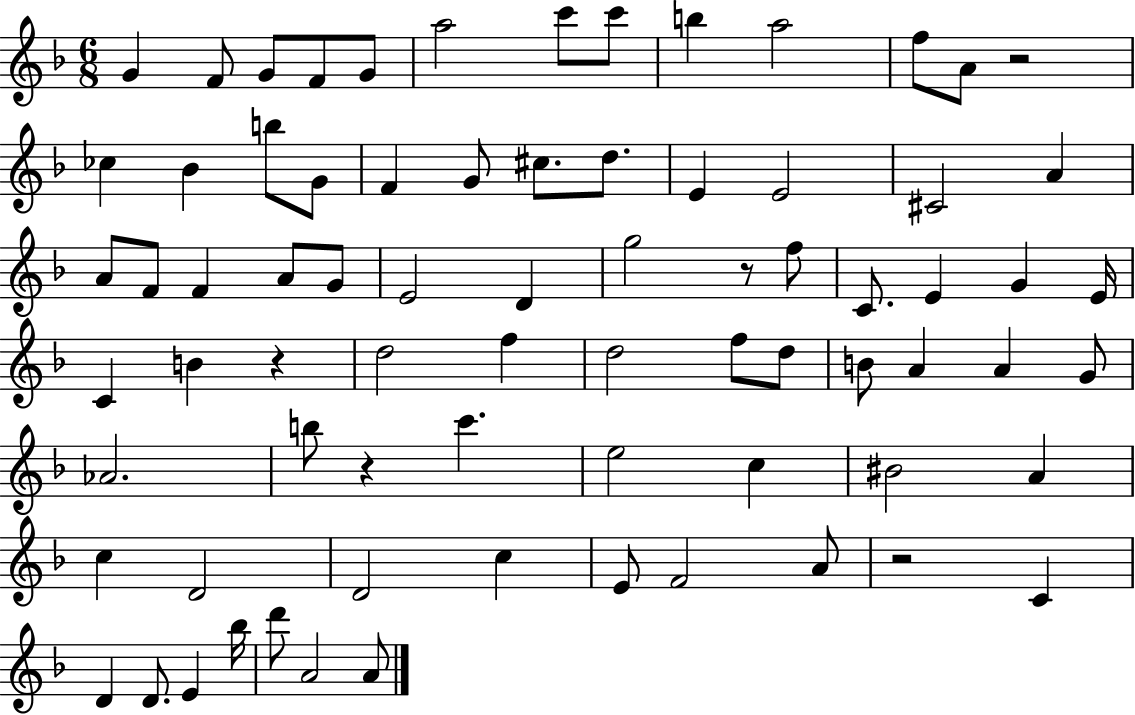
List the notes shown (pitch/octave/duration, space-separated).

G4/q F4/e G4/e F4/e G4/e A5/h C6/e C6/e B5/q A5/h F5/e A4/e R/h Cb5/q Bb4/q B5/e G4/e F4/q G4/e C#5/e. D5/e. E4/q E4/h C#4/h A4/q A4/e F4/e F4/q A4/e G4/e E4/h D4/q G5/h R/e F5/e C4/e. E4/q G4/q E4/s C4/q B4/q R/q D5/h F5/q D5/h F5/e D5/e B4/e A4/q A4/q G4/e Ab4/h. B5/e R/q C6/q. E5/h C5/q B#4/h A4/q C5/q D4/h D4/h C5/q E4/e F4/h A4/e R/h C4/q D4/q D4/e. E4/q Bb5/s D6/e A4/h A4/e